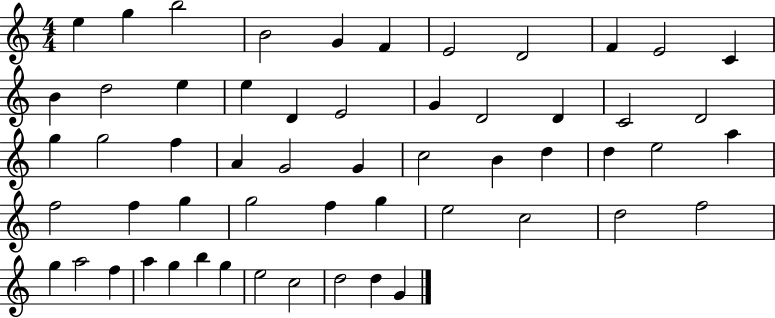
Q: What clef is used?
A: treble